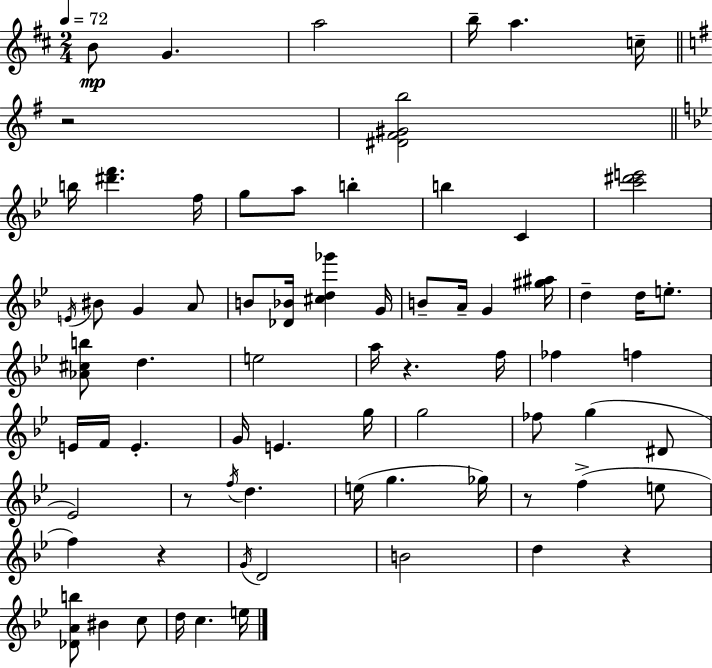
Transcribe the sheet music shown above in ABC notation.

X:1
T:
M:2/4
L:1/8
Q:1/4=72
K:D
!mp!B G3 | a4 | !tenuto!b/2 a3 !tenuto!=c/2 ||
K:Em
z4 | [^DF^Gb]4 ||
K:Gm
=b/2 [^d'f']3 f/2 | g a .=b2 | =b2 C2 | [c'^d'=e']4 |
{/=E/2} ^B G2 A | =B [_D_B]/2 [^c=d_g']2 =G/2 | !tenuto!=B !tenuto!A/2 G2 [^g^a]/2 | !tenuto!d2 d/2 .=e3/2 |
[_A^c=b] d3 | =e4 | a/2 z3 f/2 | _f2 =f2 |
=E/2 F/2 .=E3 | G/2 =E3 g/2 | g4 | _f (g2 ^D |
E4) | z {/f/2} d3 | (=e/2 g3 _g/2) | z (!accent!f2 =e |
f2) z2 | {/G/2} D4 | =B4 | d2 z2 |
[_DA=b] ^B2 c | d/2 c3 =e/2 |]